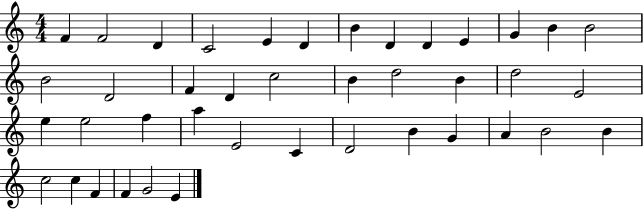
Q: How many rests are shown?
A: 0